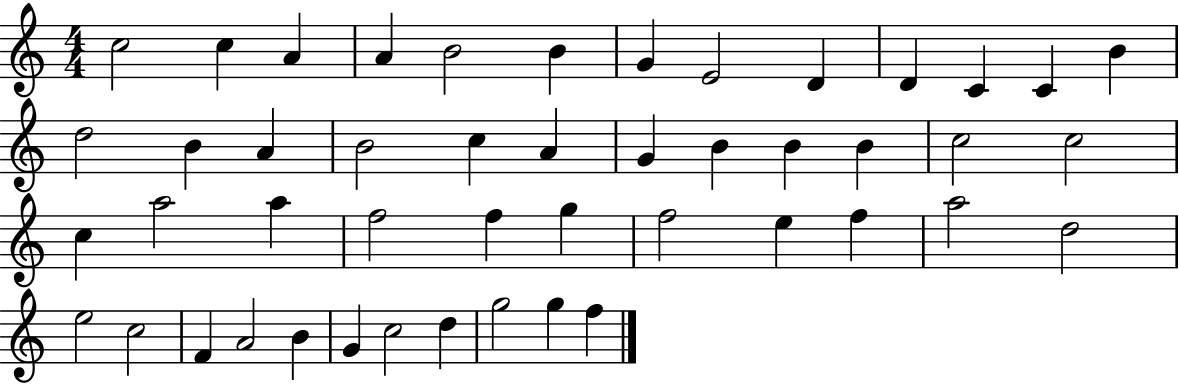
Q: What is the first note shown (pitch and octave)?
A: C5